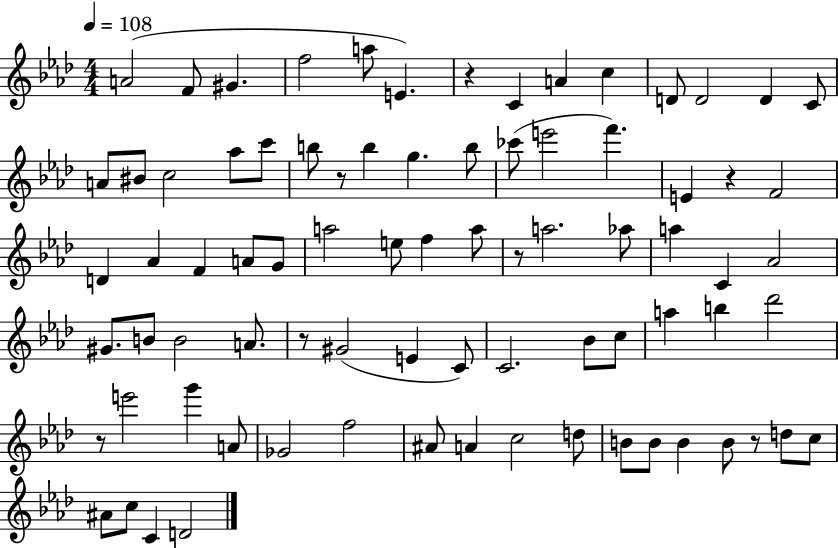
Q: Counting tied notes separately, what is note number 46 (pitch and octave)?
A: G#4